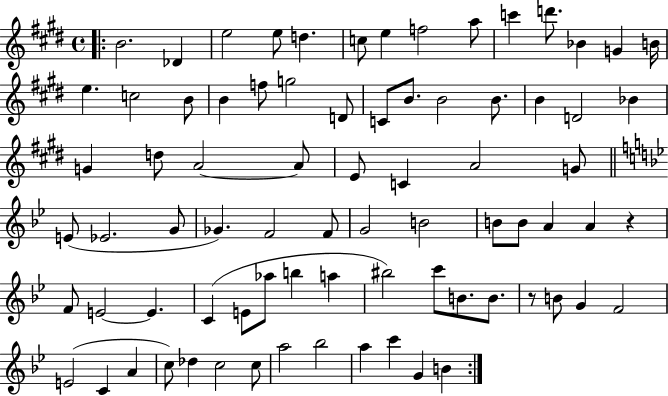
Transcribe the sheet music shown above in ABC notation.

X:1
T:
M:C
L:1/8
K:E
|: B6 _D2 | e4 e =d3 | =c e2 =f4 a | =c'2 =d'3/2 _B2 =G2 =B/2 |
e3 =c4 B | B2 =f =g4 =D | =C B3/2 B4 B3/2 | B2 =D4 _B2 |
=G2 =d A4- A | E =C2 A4 =G ||
K:Bb
(=E _E6 G | _G3) F4 F | G4 =B4 | =B =B A2 A2 z2 |
F =E4- =E3 | (C2 =E _a =b2 =a2 | ^b4) c' =B3/2 =B3/2 | z =B G2 F4 |
(=E4 C2 A2 | c) _d2 c4 c | a4 b4 | a2 c'2 G2 =B2 :|